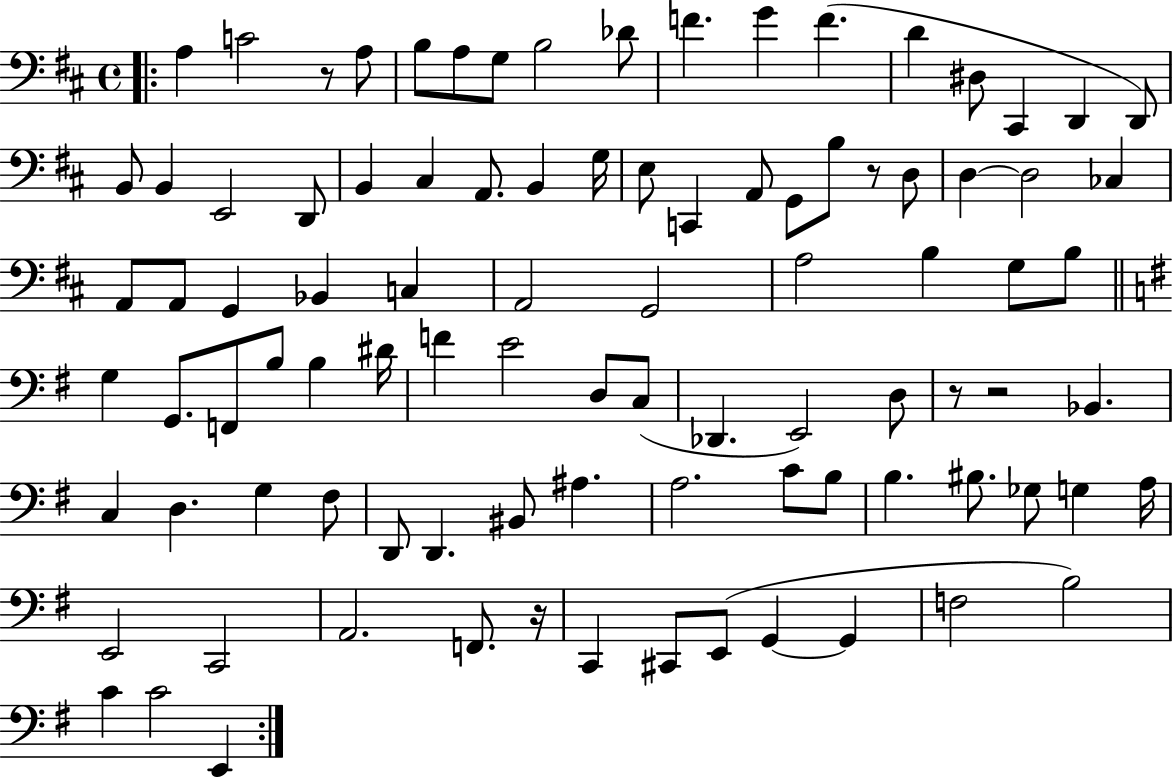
A3/q C4/h R/e A3/e B3/e A3/e G3/e B3/h Db4/e F4/q. G4/q F4/q. D4/q D#3/e C#2/q D2/q D2/e B2/e B2/q E2/h D2/e B2/q C#3/q A2/e. B2/q G3/s E3/e C2/q A2/e G2/e B3/e R/e D3/e D3/q D3/h Cb3/q A2/e A2/e G2/q Bb2/q C3/q A2/h G2/h A3/h B3/q G3/e B3/e G3/q G2/e. F2/e B3/e B3/q D#4/s F4/q E4/h D3/e C3/e Db2/q. E2/h D3/e R/e R/h Bb2/q. C3/q D3/q. G3/q F#3/e D2/e D2/q. B#2/e A#3/q. A3/h. C4/e B3/e B3/q. B#3/e. Gb3/e G3/q A3/s E2/h C2/h A2/h. F2/e. R/s C2/q C#2/e E2/e G2/q G2/q F3/h B3/h C4/q C4/h E2/q